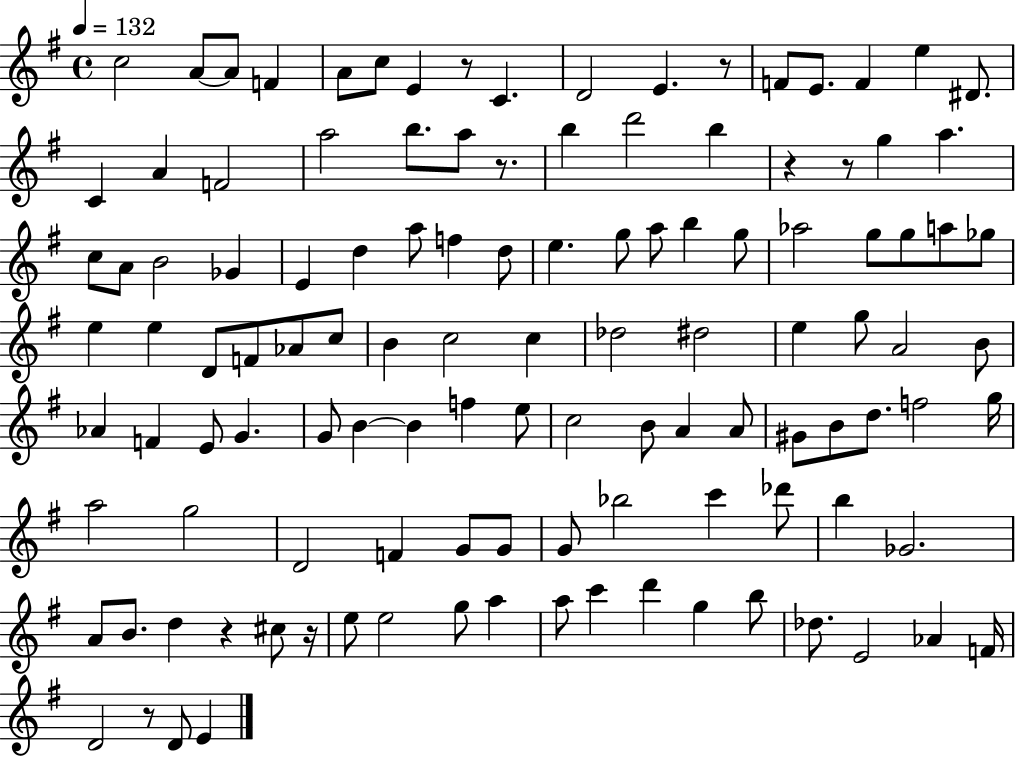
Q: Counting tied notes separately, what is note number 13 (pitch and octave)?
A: F4